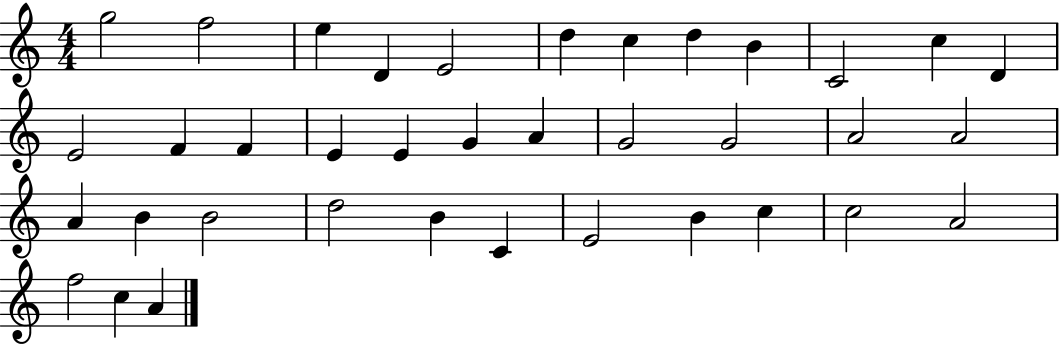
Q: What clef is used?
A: treble